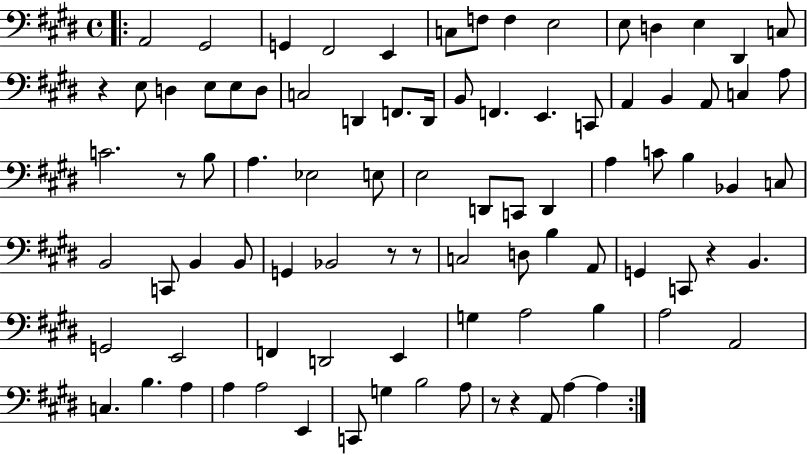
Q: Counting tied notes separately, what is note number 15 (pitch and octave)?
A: E3